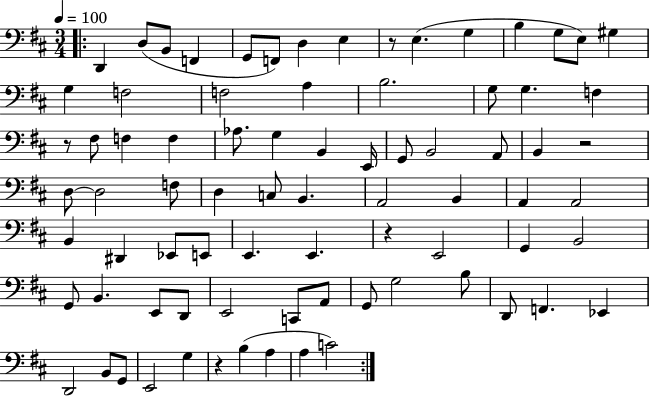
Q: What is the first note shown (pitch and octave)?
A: D2